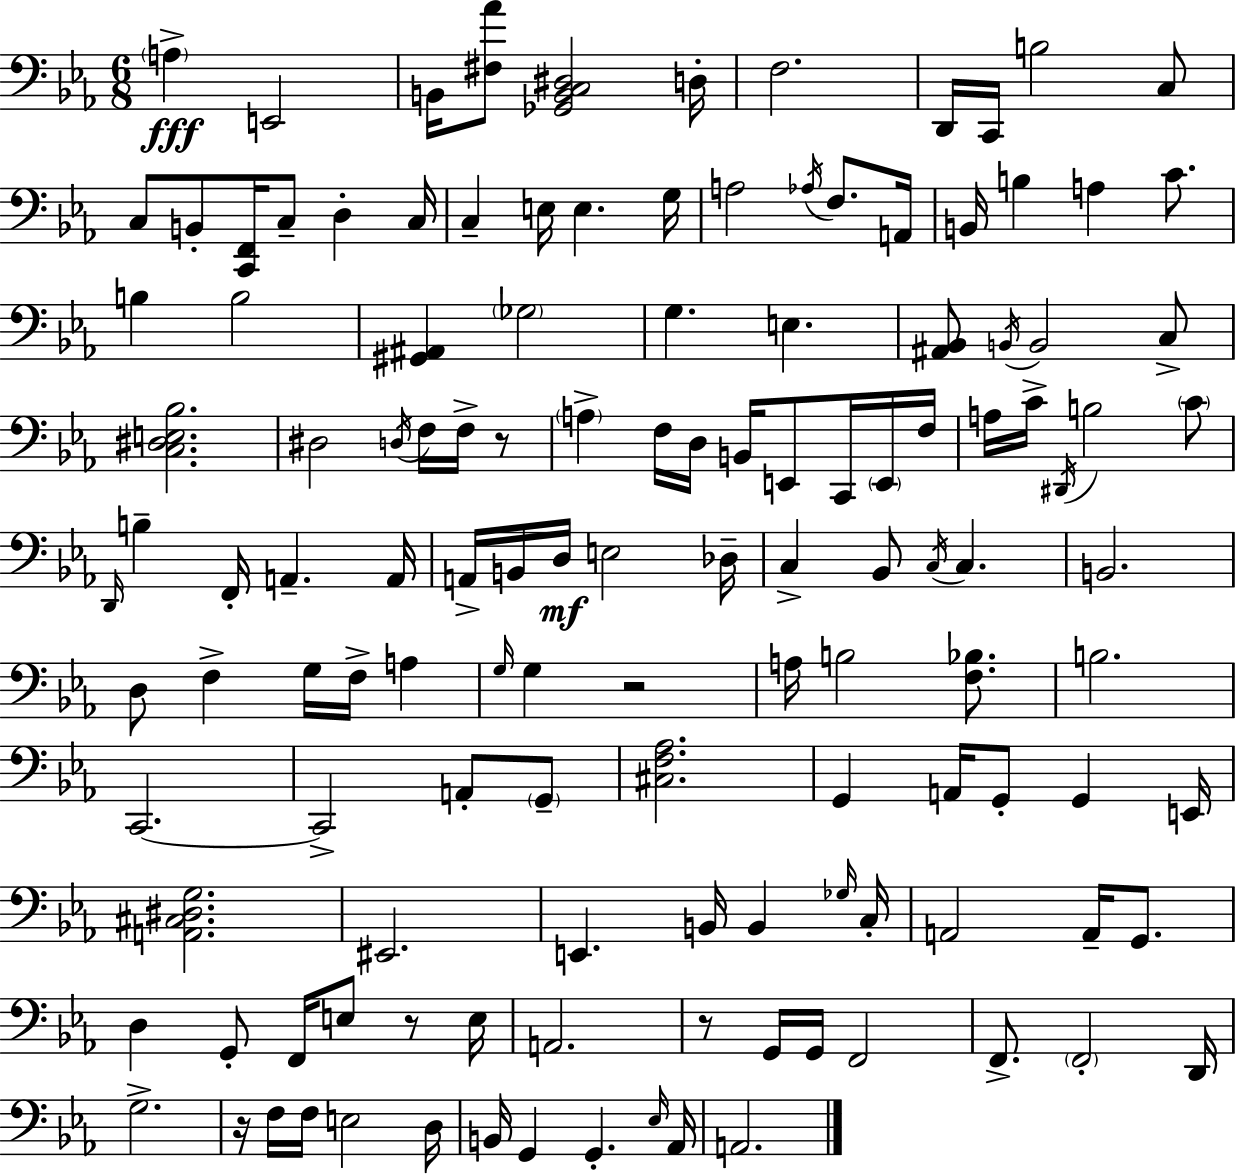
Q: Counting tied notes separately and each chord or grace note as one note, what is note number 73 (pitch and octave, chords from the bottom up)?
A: D3